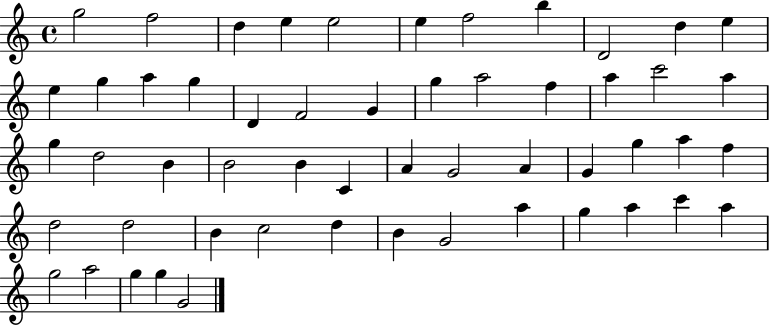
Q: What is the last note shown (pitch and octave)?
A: G4